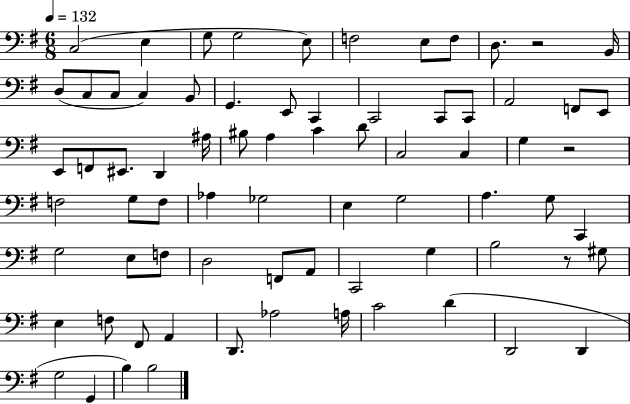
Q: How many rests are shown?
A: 3